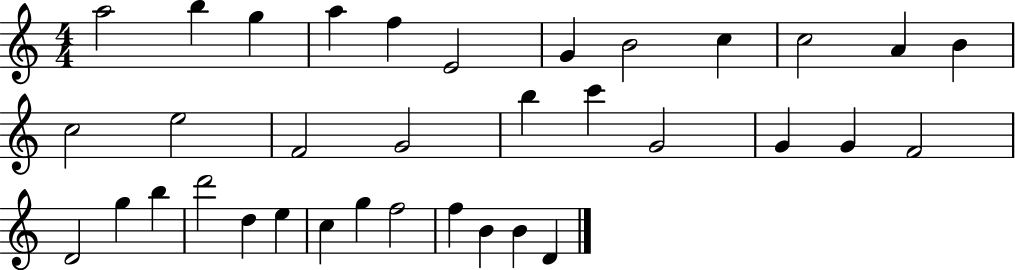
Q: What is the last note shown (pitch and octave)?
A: D4